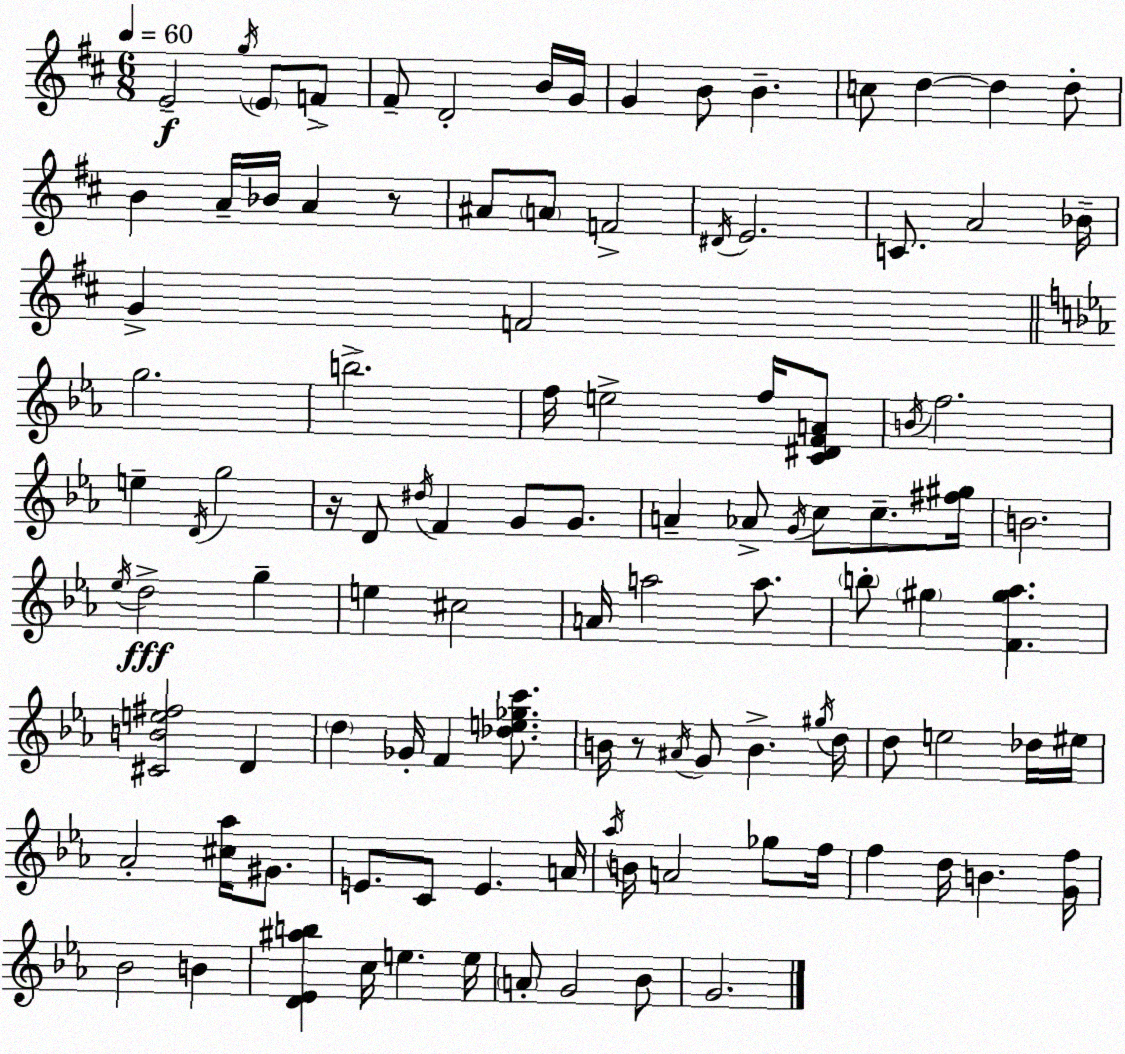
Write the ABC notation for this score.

X:1
T:
M:6/8
L:1/8
Q:1/4=60
K:D
!f!!tenuto!E4 {/g/2} E !accent!=F | !tenuto!F .D4 B/2 G/2 | G2 B !tenuto!B3 | =c d2- d2 .d |
B2 !tenuto!A/2 _B/2 A2 z | ^A =A !accent!=F4 | {/^D/2} E6 | =C3/2 A4 !tenuto!_B/2 |
!accent!G2 =F4 ||
K:Cm
g6 | !accent!=b6 | f/2 !accent!=e4 f/2 [C^DF=A] | {/=B/2} f6 |
!tenuto!=e2 {/D/2} g4 | z/2 D {/^d/2} F2 G G3/2 | !tenuto!=A2 !accent!_A {/G/2} c !tenuto!c3/2 [^f^g]/2 | =B6 |
{/e/2} !fff!!accent!d4 !tenuto!g2 | =e2 ^c4 | =A/2 =a4 =a3/2 | .=b ^g2 [F^ga]3 |
[^C=B=e^f]4 D2 | d2 ._G/2 F2 [_d=e_gc']3/2 | =B/2 z {/^A/2} G !accent!=B3 {/^g/2} d/2 | d =e4 _d/2 ^e/2 |
.A4 [^ca]/2 ^G3/2 | =E3/2 C =E3 =A/2 | {/a/2} =B/2 =A4 _g f/2 | f2 d/2 =B3 [Gf]/2 |
B4 =B2 | [DE^a=b]2 c/2 =e3 =e/2 | .=A G4 B | G6 |]